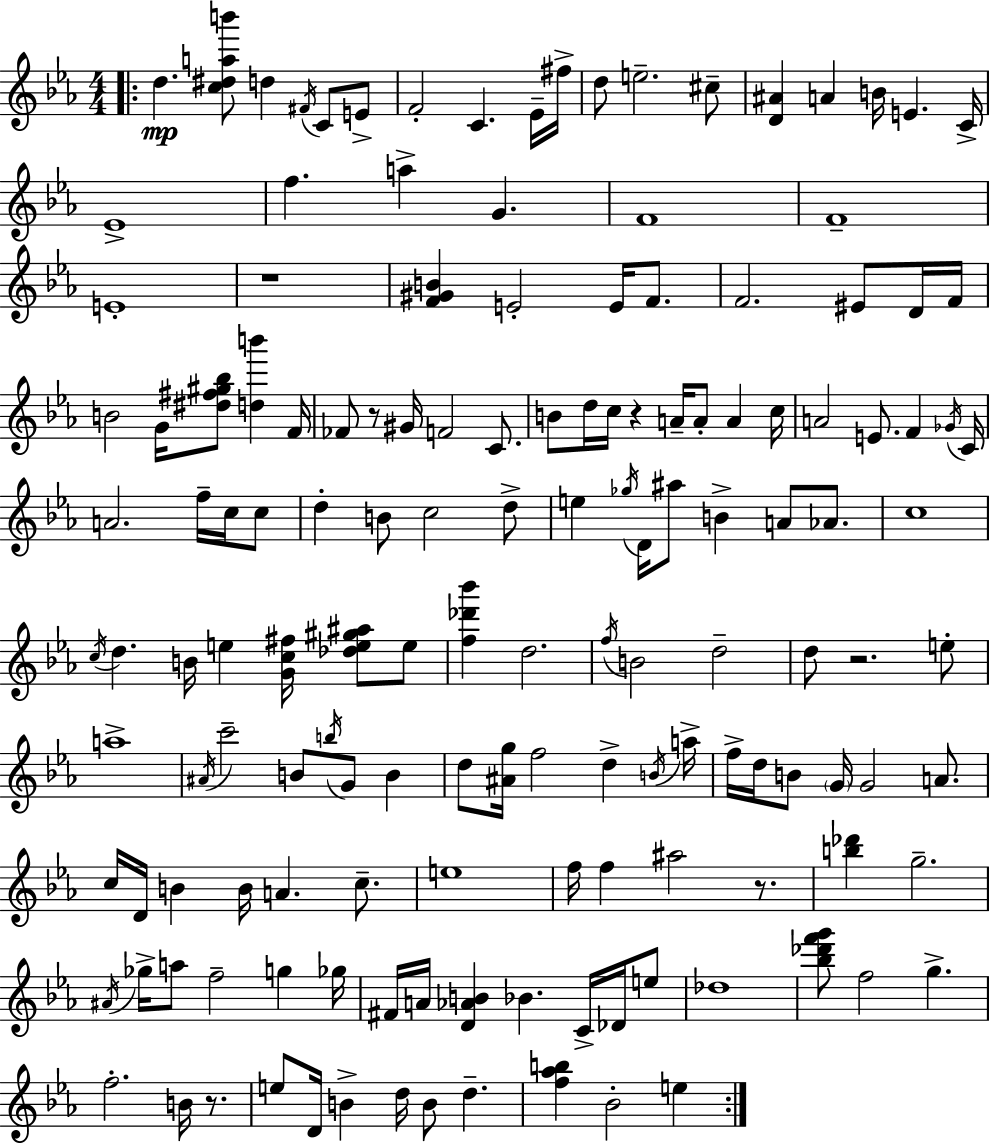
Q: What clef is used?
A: treble